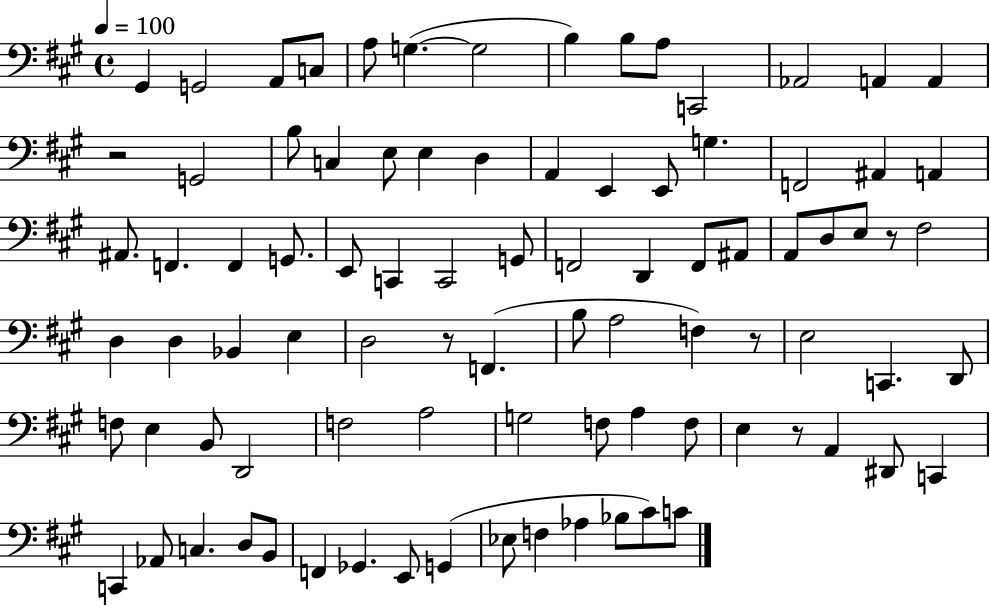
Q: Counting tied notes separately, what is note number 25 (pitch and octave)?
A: F2